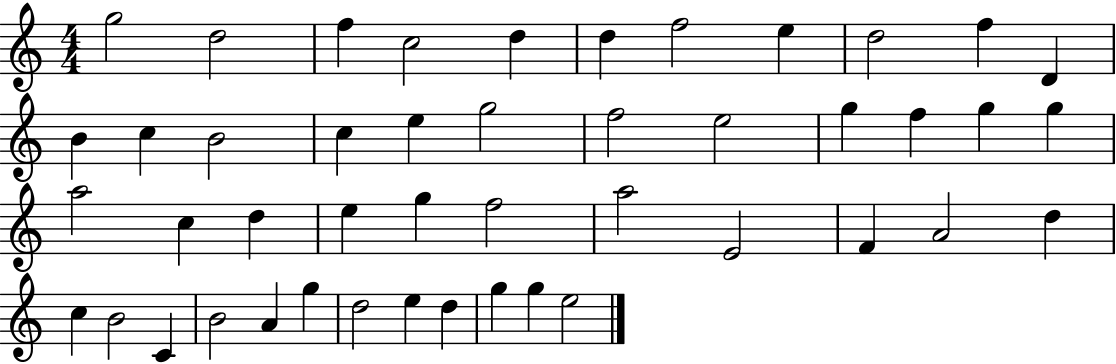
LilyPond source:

{
  \clef treble
  \numericTimeSignature
  \time 4/4
  \key c \major
  g''2 d''2 | f''4 c''2 d''4 | d''4 f''2 e''4 | d''2 f''4 d'4 | \break b'4 c''4 b'2 | c''4 e''4 g''2 | f''2 e''2 | g''4 f''4 g''4 g''4 | \break a''2 c''4 d''4 | e''4 g''4 f''2 | a''2 e'2 | f'4 a'2 d''4 | \break c''4 b'2 c'4 | b'2 a'4 g''4 | d''2 e''4 d''4 | g''4 g''4 e''2 | \break \bar "|."
}